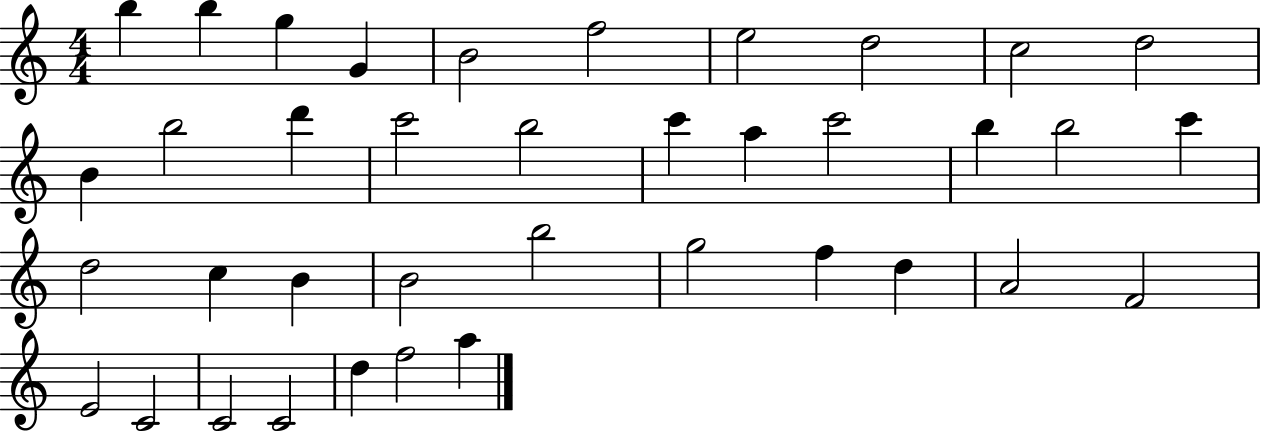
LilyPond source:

{
  \clef treble
  \numericTimeSignature
  \time 4/4
  \key c \major
  b''4 b''4 g''4 g'4 | b'2 f''2 | e''2 d''2 | c''2 d''2 | \break b'4 b''2 d'''4 | c'''2 b''2 | c'''4 a''4 c'''2 | b''4 b''2 c'''4 | \break d''2 c''4 b'4 | b'2 b''2 | g''2 f''4 d''4 | a'2 f'2 | \break e'2 c'2 | c'2 c'2 | d''4 f''2 a''4 | \bar "|."
}